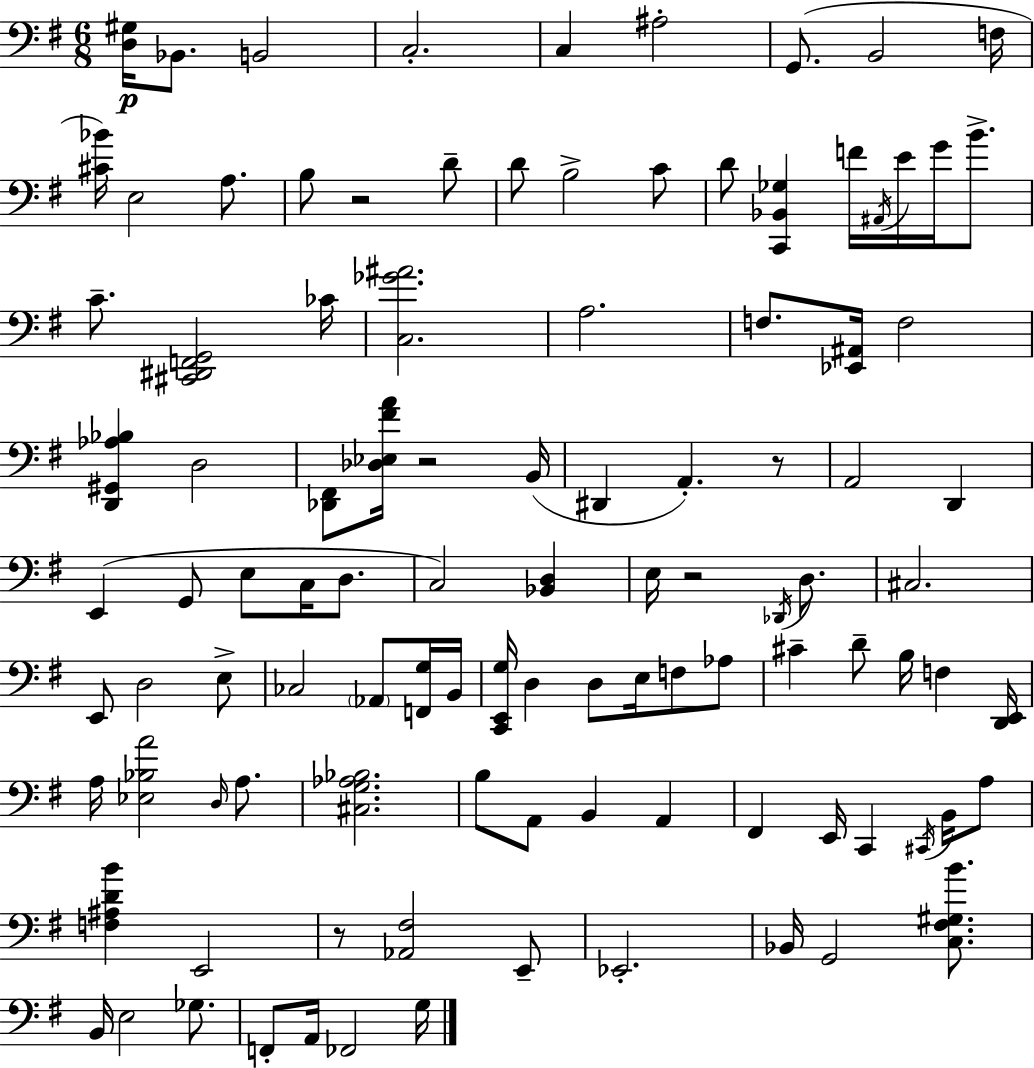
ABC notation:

X:1
T:
M:6/8
L:1/8
K:Em clef=bass
!p![D,^G,]/2 _B,,3/2 =B,,4 | .C,6 | C,2 .^A,4 | (G,,3/2 B,,4 =F,/2 |
[^C_B]/2) E,4 A,3/2 | B, z4 !tenuto!D | D !accent!B,4 C | D [C,,_B,,_G,]2 =F/2 {/^A,,/2} E/2 =G/2 !accent!=B3/2 |
!tenuto!C3/2 [^C,,^D,,=F,,G,,]4 _C/2 | [C,_G^A]6 | A,6 | =F,3/2 [_E,,^A,,]/2 =F,4 |
[D,,^G,,_A,_B,]2 D,4 | [_D,,F,,] [_D,_E,FA]/2 z4 (B,,/2 | ^D,,2 .A,,3) z | A,,4 D,,2 |
(E,,2 G,, E, C,/2 D,3/2 | C,4) [_B,,D,]2 | E,/2 z4 {/_D,,/2} =D,3/2 | ^C,6 |
E,, D,4 !accent!E, | _C,4 _A,, [=F,,G,]/2 B,,/2 | [C,,E,,G,]/2 D,2 D, E,/2 =F, _A, | !tenuto!^C2 !tenuto!D B,/2 =F,2 [D,,E,,]/2 |
A,/2 [_E,_B,A]4 {D,/2} A,3/2 | [^C,G,_A,_B,]6 | B, A,, B,,2 A,,2 | F,,2 E,,/2 C,,2 {/^C,,/2} B,,/2 A, |
[=F,^A,DB]2 E,,4 | z [_A,,F,]4 !tenuto!E,, | ._E,,6 | _B,,/2 G,,4 [C,F,^G,=B]3/2 |
B,,/2 E,4 _G,3/2 | .=F,, A,,/2 _F,,4 G,/2 |]